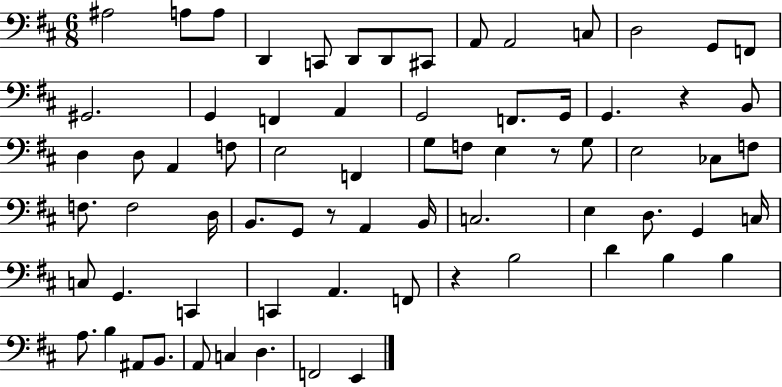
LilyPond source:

{
  \clef bass
  \numericTimeSignature
  \time 6/8
  \key d \major
  ais2 a8 a8 | d,4 c,8 d,8 d,8 cis,8 | a,8 a,2 c8 | d2 g,8 f,8 | \break gis,2. | g,4 f,4 a,4 | g,2 f,8. g,16 | g,4. r4 b,8 | \break d4 d8 a,4 f8 | e2 f,4 | g8 f8 e4 r8 g8 | e2 ces8 f8 | \break f8. f2 d16 | b,8. g,8 r8 a,4 b,16 | c2. | e4 d8. g,4 c16 | \break c8 g,4. c,4 | c,4 a,4. f,8 | r4 b2 | d'4 b4 b4 | \break a8. b4 ais,8 b,8. | a,8 c4 d4. | f,2 e,4 | \bar "|."
}